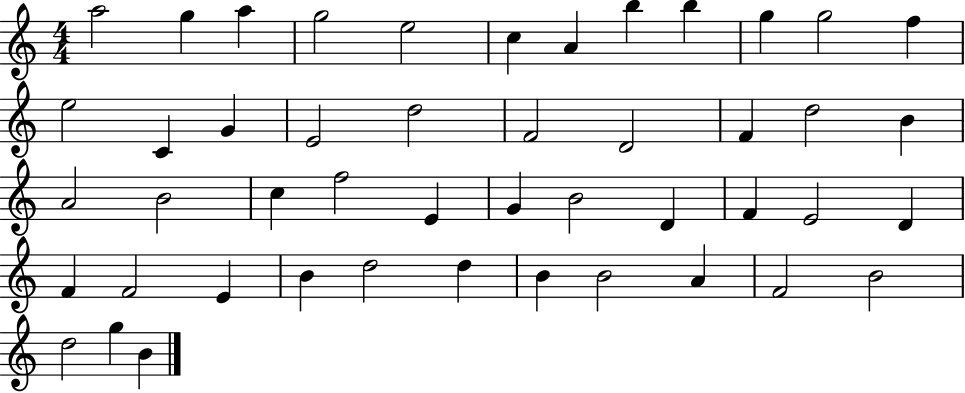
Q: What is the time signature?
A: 4/4